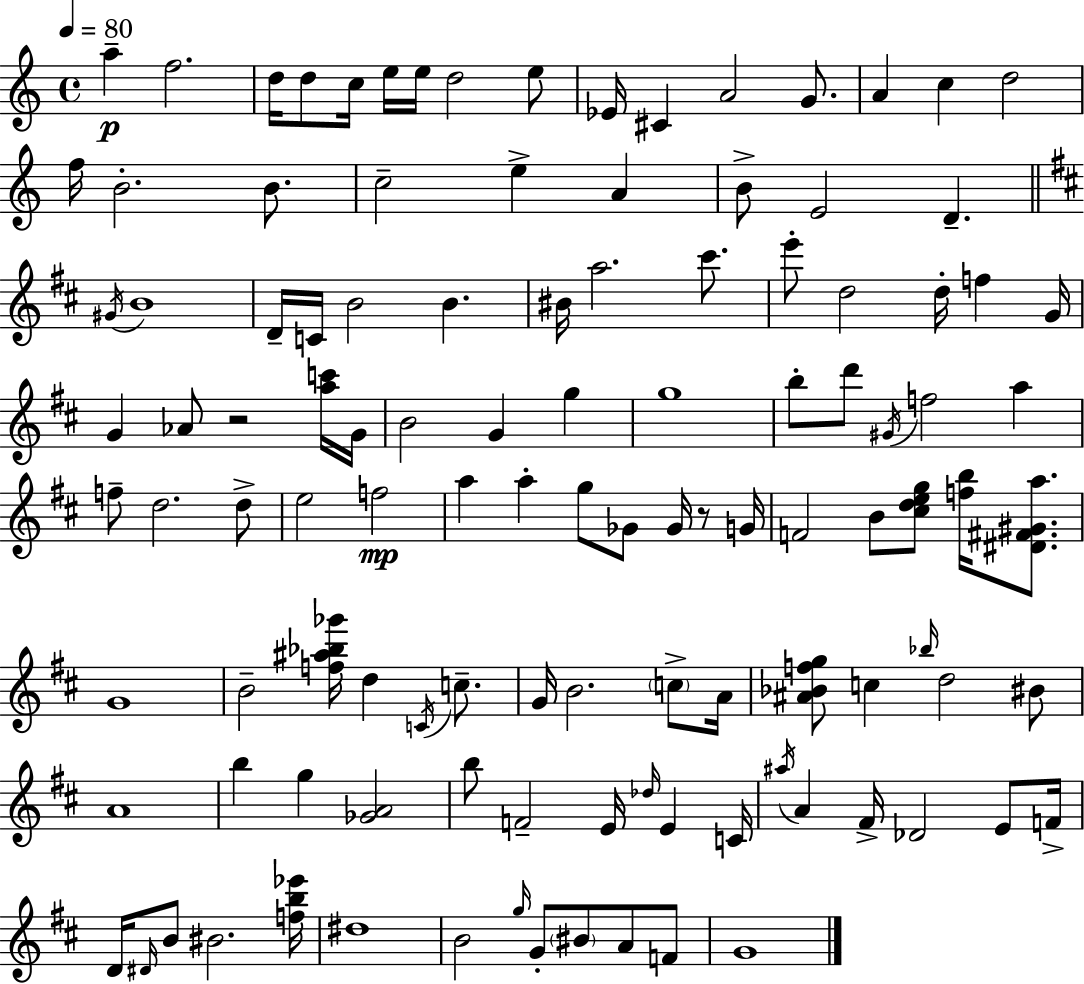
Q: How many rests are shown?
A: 2